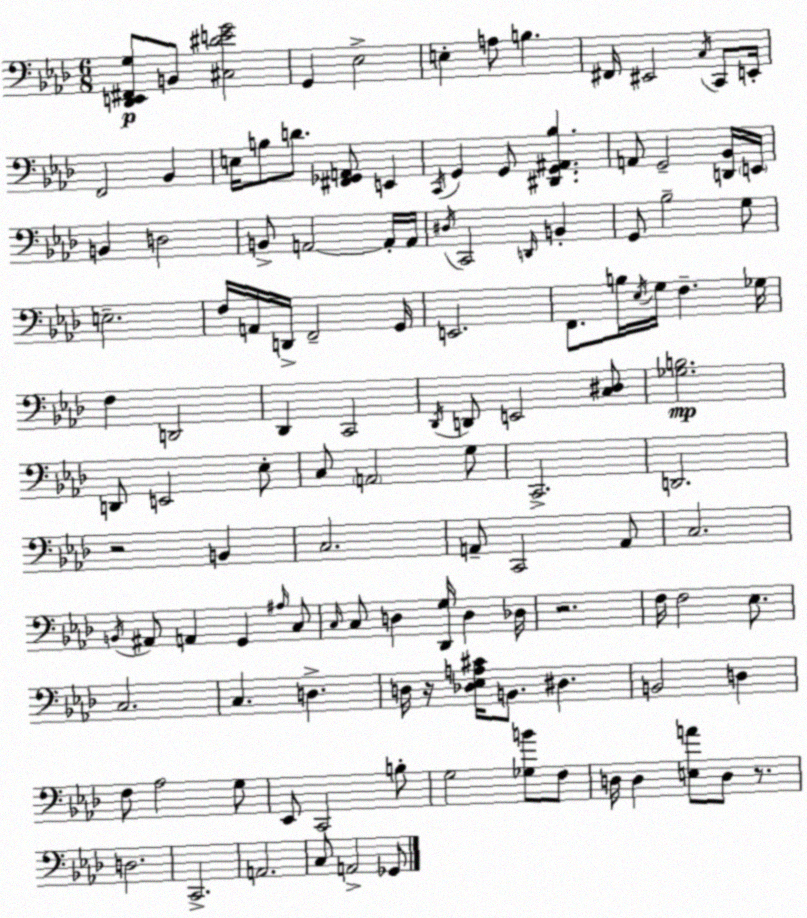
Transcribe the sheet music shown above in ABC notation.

X:1
T:
M:6/8
L:1/8
K:Fm clef=bass
!p![D,,=E,,^F,,G,] =B,, [^C,^D=EG]4 | G,,2 !accent!E,4 | .=E,2 =A, =B,3 | ^F,,/2 ^E,,4 {/C,/2} C,, .=E,,/2 |
F,,4 B,,2 | =E,/2 =B, =D3/2 [^F,,_G,,=A,,] =E,,2 | {/C,,/2} G,,2 G,, [^D,,G,,^A,,B,]3 | =A,, !tenuto!G,,4 [=D,,B,,]/2 =E,,/2 |
=B,,2 =D,4 | !accent!=B,, =A,,4- .=A,,/2 =A,,/2 | {/^D,/2} C,,4 {=D,,/2} .=B,,2 | G,, !tenuto!B,4 G, |
!tenuto!=E,6 | F,/2 =A,,/2 !accent!=D,,/2 !tenuto!F,,4 G,,/2 | =E,,6 | F,,3/2 =B,/2 {/E,/2} G,/2 !tenuto!F,3 _G,/2 |
F,2 =D,,4 | D,,2 C,,4 | {/D,,/2} =D,, =E,,4 [C,^D,] | !mp![_G,=B,]6 |
=D,, =E,,4 ._E, | C, =A,,4 G, | !accent!C,,6 | =D,,6 |
z4 =B,,2 | C,6 | !tenuto!=A,, C,,4 =A,, | C,6 |
{/=B,,/2} ^A,, =A,,2 G,,2 {^A,/2} C, | {C,/2} C, =D,2 [_D,,G,]/2 =D,2 _D,/2 | z6 | F,/2 F,4 E,3/2 |
C,6 | C,3 !accent!=D,3 | =D,/2 z/2 [_D,E,=A,^C]/2 =B,,3/2 ^D,3 | =B,,4 =D,2 |
F, A,4 G, | E,, C,,4 .=B, | G,4 [_G,=B] F, | =D,/2 =D,2 [=E,=A] =D, z3/2 |
=D,6 | !accent!C,,6 | =A,,6 | C, !accent!=A,,4 _G,, |]